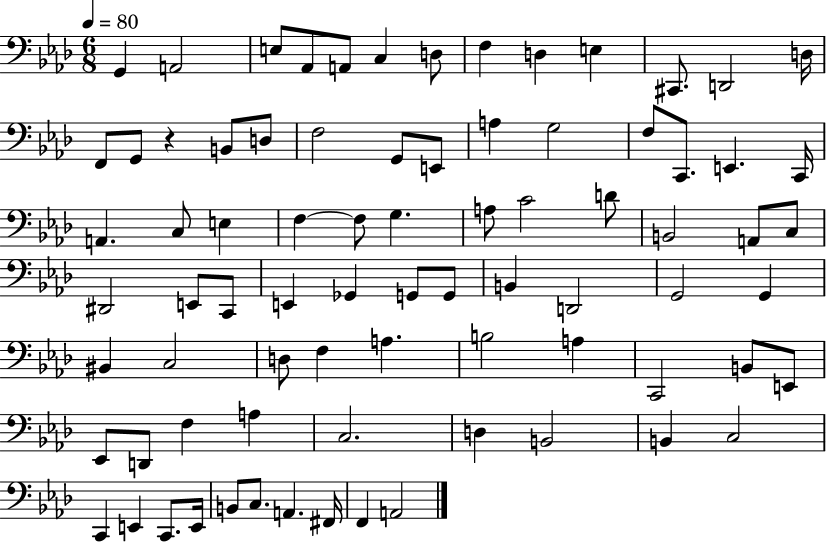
G2/q A2/h E3/e Ab2/e A2/e C3/q D3/e F3/q D3/q E3/q C#2/e. D2/h D3/s F2/e G2/e R/q B2/e D3/e F3/h G2/e E2/e A3/q G3/h F3/e C2/e. E2/q. C2/s A2/q. C3/e E3/q F3/q F3/e G3/q. A3/e C4/h D4/e B2/h A2/e C3/e D#2/h E2/e C2/e E2/q Gb2/q G2/e G2/e B2/q D2/h G2/h G2/q B#2/q C3/h D3/e F3/q A3/q. B3/h A3/q C2/h B2/e E2/e Eb2/e D2/e F3/q A3/q C3/h. D3/q B2/h B2/q C3/h C2/q E2/q C2/e. E2/s B2/e C3/e. A2/q. F#2/s F2/q A2/h